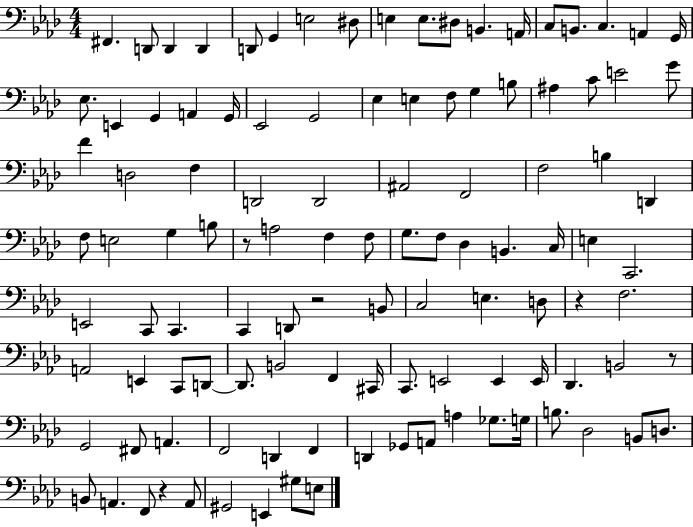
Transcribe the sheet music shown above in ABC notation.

X:1
T:
M:4/4
L:1/8
K:Ab clef=bass
^F,,3 =D,, =D,,2 =D,,2 | =D,, G,,2 =E,4 ^D, | =E,2 =E,3/2 ^D, =B,,3 =A,,/2 | C, =B,,3/2 C,3 =A,,2 G,,/2 |
E,3/2 =E,,2 G,,2 =A,,2 G,,/2 | E,,4 G,,4 | E,2 =E,2 F, G,2 =B, | ^A,2 C =E4 G |
F2 =D,4 F,2 | =D,,4 =D,,4 | ^A,,4 F,,4 | F,4 =B,2 =D,,2 |
F, =E,4 G,2 =B, | z =A,4 F,2 F, | G,3/2 F, D,2 =B,,3 C,/2 | =E,2 C,,6 |
=E,,4 C,, C,,3 | C,,2 =D,, z4 =B,, | C,4 =E,3 =D, | z2 F,6 |
=A,,4 =E,,2 C,, =D,,- | =D,,3/2 =B,,4 F,,2 ^C,,/2 | C,,3/2 =E,,4 =E,,2 =E,,/2 | D,,3 =B,,4 z |
G,,4 ^F,, =A,,3 | F,,4 =D,,2 F,,2 | =D,,2 _G,, =A,, =A,2 _G,3/2 =G,/2 | =B,3/2 D,4 =B,, =D,3/2 |
=B,, =A,,3 F,, z2 =A,, | ^G,,4 =E,,2 ^G, =E, |]